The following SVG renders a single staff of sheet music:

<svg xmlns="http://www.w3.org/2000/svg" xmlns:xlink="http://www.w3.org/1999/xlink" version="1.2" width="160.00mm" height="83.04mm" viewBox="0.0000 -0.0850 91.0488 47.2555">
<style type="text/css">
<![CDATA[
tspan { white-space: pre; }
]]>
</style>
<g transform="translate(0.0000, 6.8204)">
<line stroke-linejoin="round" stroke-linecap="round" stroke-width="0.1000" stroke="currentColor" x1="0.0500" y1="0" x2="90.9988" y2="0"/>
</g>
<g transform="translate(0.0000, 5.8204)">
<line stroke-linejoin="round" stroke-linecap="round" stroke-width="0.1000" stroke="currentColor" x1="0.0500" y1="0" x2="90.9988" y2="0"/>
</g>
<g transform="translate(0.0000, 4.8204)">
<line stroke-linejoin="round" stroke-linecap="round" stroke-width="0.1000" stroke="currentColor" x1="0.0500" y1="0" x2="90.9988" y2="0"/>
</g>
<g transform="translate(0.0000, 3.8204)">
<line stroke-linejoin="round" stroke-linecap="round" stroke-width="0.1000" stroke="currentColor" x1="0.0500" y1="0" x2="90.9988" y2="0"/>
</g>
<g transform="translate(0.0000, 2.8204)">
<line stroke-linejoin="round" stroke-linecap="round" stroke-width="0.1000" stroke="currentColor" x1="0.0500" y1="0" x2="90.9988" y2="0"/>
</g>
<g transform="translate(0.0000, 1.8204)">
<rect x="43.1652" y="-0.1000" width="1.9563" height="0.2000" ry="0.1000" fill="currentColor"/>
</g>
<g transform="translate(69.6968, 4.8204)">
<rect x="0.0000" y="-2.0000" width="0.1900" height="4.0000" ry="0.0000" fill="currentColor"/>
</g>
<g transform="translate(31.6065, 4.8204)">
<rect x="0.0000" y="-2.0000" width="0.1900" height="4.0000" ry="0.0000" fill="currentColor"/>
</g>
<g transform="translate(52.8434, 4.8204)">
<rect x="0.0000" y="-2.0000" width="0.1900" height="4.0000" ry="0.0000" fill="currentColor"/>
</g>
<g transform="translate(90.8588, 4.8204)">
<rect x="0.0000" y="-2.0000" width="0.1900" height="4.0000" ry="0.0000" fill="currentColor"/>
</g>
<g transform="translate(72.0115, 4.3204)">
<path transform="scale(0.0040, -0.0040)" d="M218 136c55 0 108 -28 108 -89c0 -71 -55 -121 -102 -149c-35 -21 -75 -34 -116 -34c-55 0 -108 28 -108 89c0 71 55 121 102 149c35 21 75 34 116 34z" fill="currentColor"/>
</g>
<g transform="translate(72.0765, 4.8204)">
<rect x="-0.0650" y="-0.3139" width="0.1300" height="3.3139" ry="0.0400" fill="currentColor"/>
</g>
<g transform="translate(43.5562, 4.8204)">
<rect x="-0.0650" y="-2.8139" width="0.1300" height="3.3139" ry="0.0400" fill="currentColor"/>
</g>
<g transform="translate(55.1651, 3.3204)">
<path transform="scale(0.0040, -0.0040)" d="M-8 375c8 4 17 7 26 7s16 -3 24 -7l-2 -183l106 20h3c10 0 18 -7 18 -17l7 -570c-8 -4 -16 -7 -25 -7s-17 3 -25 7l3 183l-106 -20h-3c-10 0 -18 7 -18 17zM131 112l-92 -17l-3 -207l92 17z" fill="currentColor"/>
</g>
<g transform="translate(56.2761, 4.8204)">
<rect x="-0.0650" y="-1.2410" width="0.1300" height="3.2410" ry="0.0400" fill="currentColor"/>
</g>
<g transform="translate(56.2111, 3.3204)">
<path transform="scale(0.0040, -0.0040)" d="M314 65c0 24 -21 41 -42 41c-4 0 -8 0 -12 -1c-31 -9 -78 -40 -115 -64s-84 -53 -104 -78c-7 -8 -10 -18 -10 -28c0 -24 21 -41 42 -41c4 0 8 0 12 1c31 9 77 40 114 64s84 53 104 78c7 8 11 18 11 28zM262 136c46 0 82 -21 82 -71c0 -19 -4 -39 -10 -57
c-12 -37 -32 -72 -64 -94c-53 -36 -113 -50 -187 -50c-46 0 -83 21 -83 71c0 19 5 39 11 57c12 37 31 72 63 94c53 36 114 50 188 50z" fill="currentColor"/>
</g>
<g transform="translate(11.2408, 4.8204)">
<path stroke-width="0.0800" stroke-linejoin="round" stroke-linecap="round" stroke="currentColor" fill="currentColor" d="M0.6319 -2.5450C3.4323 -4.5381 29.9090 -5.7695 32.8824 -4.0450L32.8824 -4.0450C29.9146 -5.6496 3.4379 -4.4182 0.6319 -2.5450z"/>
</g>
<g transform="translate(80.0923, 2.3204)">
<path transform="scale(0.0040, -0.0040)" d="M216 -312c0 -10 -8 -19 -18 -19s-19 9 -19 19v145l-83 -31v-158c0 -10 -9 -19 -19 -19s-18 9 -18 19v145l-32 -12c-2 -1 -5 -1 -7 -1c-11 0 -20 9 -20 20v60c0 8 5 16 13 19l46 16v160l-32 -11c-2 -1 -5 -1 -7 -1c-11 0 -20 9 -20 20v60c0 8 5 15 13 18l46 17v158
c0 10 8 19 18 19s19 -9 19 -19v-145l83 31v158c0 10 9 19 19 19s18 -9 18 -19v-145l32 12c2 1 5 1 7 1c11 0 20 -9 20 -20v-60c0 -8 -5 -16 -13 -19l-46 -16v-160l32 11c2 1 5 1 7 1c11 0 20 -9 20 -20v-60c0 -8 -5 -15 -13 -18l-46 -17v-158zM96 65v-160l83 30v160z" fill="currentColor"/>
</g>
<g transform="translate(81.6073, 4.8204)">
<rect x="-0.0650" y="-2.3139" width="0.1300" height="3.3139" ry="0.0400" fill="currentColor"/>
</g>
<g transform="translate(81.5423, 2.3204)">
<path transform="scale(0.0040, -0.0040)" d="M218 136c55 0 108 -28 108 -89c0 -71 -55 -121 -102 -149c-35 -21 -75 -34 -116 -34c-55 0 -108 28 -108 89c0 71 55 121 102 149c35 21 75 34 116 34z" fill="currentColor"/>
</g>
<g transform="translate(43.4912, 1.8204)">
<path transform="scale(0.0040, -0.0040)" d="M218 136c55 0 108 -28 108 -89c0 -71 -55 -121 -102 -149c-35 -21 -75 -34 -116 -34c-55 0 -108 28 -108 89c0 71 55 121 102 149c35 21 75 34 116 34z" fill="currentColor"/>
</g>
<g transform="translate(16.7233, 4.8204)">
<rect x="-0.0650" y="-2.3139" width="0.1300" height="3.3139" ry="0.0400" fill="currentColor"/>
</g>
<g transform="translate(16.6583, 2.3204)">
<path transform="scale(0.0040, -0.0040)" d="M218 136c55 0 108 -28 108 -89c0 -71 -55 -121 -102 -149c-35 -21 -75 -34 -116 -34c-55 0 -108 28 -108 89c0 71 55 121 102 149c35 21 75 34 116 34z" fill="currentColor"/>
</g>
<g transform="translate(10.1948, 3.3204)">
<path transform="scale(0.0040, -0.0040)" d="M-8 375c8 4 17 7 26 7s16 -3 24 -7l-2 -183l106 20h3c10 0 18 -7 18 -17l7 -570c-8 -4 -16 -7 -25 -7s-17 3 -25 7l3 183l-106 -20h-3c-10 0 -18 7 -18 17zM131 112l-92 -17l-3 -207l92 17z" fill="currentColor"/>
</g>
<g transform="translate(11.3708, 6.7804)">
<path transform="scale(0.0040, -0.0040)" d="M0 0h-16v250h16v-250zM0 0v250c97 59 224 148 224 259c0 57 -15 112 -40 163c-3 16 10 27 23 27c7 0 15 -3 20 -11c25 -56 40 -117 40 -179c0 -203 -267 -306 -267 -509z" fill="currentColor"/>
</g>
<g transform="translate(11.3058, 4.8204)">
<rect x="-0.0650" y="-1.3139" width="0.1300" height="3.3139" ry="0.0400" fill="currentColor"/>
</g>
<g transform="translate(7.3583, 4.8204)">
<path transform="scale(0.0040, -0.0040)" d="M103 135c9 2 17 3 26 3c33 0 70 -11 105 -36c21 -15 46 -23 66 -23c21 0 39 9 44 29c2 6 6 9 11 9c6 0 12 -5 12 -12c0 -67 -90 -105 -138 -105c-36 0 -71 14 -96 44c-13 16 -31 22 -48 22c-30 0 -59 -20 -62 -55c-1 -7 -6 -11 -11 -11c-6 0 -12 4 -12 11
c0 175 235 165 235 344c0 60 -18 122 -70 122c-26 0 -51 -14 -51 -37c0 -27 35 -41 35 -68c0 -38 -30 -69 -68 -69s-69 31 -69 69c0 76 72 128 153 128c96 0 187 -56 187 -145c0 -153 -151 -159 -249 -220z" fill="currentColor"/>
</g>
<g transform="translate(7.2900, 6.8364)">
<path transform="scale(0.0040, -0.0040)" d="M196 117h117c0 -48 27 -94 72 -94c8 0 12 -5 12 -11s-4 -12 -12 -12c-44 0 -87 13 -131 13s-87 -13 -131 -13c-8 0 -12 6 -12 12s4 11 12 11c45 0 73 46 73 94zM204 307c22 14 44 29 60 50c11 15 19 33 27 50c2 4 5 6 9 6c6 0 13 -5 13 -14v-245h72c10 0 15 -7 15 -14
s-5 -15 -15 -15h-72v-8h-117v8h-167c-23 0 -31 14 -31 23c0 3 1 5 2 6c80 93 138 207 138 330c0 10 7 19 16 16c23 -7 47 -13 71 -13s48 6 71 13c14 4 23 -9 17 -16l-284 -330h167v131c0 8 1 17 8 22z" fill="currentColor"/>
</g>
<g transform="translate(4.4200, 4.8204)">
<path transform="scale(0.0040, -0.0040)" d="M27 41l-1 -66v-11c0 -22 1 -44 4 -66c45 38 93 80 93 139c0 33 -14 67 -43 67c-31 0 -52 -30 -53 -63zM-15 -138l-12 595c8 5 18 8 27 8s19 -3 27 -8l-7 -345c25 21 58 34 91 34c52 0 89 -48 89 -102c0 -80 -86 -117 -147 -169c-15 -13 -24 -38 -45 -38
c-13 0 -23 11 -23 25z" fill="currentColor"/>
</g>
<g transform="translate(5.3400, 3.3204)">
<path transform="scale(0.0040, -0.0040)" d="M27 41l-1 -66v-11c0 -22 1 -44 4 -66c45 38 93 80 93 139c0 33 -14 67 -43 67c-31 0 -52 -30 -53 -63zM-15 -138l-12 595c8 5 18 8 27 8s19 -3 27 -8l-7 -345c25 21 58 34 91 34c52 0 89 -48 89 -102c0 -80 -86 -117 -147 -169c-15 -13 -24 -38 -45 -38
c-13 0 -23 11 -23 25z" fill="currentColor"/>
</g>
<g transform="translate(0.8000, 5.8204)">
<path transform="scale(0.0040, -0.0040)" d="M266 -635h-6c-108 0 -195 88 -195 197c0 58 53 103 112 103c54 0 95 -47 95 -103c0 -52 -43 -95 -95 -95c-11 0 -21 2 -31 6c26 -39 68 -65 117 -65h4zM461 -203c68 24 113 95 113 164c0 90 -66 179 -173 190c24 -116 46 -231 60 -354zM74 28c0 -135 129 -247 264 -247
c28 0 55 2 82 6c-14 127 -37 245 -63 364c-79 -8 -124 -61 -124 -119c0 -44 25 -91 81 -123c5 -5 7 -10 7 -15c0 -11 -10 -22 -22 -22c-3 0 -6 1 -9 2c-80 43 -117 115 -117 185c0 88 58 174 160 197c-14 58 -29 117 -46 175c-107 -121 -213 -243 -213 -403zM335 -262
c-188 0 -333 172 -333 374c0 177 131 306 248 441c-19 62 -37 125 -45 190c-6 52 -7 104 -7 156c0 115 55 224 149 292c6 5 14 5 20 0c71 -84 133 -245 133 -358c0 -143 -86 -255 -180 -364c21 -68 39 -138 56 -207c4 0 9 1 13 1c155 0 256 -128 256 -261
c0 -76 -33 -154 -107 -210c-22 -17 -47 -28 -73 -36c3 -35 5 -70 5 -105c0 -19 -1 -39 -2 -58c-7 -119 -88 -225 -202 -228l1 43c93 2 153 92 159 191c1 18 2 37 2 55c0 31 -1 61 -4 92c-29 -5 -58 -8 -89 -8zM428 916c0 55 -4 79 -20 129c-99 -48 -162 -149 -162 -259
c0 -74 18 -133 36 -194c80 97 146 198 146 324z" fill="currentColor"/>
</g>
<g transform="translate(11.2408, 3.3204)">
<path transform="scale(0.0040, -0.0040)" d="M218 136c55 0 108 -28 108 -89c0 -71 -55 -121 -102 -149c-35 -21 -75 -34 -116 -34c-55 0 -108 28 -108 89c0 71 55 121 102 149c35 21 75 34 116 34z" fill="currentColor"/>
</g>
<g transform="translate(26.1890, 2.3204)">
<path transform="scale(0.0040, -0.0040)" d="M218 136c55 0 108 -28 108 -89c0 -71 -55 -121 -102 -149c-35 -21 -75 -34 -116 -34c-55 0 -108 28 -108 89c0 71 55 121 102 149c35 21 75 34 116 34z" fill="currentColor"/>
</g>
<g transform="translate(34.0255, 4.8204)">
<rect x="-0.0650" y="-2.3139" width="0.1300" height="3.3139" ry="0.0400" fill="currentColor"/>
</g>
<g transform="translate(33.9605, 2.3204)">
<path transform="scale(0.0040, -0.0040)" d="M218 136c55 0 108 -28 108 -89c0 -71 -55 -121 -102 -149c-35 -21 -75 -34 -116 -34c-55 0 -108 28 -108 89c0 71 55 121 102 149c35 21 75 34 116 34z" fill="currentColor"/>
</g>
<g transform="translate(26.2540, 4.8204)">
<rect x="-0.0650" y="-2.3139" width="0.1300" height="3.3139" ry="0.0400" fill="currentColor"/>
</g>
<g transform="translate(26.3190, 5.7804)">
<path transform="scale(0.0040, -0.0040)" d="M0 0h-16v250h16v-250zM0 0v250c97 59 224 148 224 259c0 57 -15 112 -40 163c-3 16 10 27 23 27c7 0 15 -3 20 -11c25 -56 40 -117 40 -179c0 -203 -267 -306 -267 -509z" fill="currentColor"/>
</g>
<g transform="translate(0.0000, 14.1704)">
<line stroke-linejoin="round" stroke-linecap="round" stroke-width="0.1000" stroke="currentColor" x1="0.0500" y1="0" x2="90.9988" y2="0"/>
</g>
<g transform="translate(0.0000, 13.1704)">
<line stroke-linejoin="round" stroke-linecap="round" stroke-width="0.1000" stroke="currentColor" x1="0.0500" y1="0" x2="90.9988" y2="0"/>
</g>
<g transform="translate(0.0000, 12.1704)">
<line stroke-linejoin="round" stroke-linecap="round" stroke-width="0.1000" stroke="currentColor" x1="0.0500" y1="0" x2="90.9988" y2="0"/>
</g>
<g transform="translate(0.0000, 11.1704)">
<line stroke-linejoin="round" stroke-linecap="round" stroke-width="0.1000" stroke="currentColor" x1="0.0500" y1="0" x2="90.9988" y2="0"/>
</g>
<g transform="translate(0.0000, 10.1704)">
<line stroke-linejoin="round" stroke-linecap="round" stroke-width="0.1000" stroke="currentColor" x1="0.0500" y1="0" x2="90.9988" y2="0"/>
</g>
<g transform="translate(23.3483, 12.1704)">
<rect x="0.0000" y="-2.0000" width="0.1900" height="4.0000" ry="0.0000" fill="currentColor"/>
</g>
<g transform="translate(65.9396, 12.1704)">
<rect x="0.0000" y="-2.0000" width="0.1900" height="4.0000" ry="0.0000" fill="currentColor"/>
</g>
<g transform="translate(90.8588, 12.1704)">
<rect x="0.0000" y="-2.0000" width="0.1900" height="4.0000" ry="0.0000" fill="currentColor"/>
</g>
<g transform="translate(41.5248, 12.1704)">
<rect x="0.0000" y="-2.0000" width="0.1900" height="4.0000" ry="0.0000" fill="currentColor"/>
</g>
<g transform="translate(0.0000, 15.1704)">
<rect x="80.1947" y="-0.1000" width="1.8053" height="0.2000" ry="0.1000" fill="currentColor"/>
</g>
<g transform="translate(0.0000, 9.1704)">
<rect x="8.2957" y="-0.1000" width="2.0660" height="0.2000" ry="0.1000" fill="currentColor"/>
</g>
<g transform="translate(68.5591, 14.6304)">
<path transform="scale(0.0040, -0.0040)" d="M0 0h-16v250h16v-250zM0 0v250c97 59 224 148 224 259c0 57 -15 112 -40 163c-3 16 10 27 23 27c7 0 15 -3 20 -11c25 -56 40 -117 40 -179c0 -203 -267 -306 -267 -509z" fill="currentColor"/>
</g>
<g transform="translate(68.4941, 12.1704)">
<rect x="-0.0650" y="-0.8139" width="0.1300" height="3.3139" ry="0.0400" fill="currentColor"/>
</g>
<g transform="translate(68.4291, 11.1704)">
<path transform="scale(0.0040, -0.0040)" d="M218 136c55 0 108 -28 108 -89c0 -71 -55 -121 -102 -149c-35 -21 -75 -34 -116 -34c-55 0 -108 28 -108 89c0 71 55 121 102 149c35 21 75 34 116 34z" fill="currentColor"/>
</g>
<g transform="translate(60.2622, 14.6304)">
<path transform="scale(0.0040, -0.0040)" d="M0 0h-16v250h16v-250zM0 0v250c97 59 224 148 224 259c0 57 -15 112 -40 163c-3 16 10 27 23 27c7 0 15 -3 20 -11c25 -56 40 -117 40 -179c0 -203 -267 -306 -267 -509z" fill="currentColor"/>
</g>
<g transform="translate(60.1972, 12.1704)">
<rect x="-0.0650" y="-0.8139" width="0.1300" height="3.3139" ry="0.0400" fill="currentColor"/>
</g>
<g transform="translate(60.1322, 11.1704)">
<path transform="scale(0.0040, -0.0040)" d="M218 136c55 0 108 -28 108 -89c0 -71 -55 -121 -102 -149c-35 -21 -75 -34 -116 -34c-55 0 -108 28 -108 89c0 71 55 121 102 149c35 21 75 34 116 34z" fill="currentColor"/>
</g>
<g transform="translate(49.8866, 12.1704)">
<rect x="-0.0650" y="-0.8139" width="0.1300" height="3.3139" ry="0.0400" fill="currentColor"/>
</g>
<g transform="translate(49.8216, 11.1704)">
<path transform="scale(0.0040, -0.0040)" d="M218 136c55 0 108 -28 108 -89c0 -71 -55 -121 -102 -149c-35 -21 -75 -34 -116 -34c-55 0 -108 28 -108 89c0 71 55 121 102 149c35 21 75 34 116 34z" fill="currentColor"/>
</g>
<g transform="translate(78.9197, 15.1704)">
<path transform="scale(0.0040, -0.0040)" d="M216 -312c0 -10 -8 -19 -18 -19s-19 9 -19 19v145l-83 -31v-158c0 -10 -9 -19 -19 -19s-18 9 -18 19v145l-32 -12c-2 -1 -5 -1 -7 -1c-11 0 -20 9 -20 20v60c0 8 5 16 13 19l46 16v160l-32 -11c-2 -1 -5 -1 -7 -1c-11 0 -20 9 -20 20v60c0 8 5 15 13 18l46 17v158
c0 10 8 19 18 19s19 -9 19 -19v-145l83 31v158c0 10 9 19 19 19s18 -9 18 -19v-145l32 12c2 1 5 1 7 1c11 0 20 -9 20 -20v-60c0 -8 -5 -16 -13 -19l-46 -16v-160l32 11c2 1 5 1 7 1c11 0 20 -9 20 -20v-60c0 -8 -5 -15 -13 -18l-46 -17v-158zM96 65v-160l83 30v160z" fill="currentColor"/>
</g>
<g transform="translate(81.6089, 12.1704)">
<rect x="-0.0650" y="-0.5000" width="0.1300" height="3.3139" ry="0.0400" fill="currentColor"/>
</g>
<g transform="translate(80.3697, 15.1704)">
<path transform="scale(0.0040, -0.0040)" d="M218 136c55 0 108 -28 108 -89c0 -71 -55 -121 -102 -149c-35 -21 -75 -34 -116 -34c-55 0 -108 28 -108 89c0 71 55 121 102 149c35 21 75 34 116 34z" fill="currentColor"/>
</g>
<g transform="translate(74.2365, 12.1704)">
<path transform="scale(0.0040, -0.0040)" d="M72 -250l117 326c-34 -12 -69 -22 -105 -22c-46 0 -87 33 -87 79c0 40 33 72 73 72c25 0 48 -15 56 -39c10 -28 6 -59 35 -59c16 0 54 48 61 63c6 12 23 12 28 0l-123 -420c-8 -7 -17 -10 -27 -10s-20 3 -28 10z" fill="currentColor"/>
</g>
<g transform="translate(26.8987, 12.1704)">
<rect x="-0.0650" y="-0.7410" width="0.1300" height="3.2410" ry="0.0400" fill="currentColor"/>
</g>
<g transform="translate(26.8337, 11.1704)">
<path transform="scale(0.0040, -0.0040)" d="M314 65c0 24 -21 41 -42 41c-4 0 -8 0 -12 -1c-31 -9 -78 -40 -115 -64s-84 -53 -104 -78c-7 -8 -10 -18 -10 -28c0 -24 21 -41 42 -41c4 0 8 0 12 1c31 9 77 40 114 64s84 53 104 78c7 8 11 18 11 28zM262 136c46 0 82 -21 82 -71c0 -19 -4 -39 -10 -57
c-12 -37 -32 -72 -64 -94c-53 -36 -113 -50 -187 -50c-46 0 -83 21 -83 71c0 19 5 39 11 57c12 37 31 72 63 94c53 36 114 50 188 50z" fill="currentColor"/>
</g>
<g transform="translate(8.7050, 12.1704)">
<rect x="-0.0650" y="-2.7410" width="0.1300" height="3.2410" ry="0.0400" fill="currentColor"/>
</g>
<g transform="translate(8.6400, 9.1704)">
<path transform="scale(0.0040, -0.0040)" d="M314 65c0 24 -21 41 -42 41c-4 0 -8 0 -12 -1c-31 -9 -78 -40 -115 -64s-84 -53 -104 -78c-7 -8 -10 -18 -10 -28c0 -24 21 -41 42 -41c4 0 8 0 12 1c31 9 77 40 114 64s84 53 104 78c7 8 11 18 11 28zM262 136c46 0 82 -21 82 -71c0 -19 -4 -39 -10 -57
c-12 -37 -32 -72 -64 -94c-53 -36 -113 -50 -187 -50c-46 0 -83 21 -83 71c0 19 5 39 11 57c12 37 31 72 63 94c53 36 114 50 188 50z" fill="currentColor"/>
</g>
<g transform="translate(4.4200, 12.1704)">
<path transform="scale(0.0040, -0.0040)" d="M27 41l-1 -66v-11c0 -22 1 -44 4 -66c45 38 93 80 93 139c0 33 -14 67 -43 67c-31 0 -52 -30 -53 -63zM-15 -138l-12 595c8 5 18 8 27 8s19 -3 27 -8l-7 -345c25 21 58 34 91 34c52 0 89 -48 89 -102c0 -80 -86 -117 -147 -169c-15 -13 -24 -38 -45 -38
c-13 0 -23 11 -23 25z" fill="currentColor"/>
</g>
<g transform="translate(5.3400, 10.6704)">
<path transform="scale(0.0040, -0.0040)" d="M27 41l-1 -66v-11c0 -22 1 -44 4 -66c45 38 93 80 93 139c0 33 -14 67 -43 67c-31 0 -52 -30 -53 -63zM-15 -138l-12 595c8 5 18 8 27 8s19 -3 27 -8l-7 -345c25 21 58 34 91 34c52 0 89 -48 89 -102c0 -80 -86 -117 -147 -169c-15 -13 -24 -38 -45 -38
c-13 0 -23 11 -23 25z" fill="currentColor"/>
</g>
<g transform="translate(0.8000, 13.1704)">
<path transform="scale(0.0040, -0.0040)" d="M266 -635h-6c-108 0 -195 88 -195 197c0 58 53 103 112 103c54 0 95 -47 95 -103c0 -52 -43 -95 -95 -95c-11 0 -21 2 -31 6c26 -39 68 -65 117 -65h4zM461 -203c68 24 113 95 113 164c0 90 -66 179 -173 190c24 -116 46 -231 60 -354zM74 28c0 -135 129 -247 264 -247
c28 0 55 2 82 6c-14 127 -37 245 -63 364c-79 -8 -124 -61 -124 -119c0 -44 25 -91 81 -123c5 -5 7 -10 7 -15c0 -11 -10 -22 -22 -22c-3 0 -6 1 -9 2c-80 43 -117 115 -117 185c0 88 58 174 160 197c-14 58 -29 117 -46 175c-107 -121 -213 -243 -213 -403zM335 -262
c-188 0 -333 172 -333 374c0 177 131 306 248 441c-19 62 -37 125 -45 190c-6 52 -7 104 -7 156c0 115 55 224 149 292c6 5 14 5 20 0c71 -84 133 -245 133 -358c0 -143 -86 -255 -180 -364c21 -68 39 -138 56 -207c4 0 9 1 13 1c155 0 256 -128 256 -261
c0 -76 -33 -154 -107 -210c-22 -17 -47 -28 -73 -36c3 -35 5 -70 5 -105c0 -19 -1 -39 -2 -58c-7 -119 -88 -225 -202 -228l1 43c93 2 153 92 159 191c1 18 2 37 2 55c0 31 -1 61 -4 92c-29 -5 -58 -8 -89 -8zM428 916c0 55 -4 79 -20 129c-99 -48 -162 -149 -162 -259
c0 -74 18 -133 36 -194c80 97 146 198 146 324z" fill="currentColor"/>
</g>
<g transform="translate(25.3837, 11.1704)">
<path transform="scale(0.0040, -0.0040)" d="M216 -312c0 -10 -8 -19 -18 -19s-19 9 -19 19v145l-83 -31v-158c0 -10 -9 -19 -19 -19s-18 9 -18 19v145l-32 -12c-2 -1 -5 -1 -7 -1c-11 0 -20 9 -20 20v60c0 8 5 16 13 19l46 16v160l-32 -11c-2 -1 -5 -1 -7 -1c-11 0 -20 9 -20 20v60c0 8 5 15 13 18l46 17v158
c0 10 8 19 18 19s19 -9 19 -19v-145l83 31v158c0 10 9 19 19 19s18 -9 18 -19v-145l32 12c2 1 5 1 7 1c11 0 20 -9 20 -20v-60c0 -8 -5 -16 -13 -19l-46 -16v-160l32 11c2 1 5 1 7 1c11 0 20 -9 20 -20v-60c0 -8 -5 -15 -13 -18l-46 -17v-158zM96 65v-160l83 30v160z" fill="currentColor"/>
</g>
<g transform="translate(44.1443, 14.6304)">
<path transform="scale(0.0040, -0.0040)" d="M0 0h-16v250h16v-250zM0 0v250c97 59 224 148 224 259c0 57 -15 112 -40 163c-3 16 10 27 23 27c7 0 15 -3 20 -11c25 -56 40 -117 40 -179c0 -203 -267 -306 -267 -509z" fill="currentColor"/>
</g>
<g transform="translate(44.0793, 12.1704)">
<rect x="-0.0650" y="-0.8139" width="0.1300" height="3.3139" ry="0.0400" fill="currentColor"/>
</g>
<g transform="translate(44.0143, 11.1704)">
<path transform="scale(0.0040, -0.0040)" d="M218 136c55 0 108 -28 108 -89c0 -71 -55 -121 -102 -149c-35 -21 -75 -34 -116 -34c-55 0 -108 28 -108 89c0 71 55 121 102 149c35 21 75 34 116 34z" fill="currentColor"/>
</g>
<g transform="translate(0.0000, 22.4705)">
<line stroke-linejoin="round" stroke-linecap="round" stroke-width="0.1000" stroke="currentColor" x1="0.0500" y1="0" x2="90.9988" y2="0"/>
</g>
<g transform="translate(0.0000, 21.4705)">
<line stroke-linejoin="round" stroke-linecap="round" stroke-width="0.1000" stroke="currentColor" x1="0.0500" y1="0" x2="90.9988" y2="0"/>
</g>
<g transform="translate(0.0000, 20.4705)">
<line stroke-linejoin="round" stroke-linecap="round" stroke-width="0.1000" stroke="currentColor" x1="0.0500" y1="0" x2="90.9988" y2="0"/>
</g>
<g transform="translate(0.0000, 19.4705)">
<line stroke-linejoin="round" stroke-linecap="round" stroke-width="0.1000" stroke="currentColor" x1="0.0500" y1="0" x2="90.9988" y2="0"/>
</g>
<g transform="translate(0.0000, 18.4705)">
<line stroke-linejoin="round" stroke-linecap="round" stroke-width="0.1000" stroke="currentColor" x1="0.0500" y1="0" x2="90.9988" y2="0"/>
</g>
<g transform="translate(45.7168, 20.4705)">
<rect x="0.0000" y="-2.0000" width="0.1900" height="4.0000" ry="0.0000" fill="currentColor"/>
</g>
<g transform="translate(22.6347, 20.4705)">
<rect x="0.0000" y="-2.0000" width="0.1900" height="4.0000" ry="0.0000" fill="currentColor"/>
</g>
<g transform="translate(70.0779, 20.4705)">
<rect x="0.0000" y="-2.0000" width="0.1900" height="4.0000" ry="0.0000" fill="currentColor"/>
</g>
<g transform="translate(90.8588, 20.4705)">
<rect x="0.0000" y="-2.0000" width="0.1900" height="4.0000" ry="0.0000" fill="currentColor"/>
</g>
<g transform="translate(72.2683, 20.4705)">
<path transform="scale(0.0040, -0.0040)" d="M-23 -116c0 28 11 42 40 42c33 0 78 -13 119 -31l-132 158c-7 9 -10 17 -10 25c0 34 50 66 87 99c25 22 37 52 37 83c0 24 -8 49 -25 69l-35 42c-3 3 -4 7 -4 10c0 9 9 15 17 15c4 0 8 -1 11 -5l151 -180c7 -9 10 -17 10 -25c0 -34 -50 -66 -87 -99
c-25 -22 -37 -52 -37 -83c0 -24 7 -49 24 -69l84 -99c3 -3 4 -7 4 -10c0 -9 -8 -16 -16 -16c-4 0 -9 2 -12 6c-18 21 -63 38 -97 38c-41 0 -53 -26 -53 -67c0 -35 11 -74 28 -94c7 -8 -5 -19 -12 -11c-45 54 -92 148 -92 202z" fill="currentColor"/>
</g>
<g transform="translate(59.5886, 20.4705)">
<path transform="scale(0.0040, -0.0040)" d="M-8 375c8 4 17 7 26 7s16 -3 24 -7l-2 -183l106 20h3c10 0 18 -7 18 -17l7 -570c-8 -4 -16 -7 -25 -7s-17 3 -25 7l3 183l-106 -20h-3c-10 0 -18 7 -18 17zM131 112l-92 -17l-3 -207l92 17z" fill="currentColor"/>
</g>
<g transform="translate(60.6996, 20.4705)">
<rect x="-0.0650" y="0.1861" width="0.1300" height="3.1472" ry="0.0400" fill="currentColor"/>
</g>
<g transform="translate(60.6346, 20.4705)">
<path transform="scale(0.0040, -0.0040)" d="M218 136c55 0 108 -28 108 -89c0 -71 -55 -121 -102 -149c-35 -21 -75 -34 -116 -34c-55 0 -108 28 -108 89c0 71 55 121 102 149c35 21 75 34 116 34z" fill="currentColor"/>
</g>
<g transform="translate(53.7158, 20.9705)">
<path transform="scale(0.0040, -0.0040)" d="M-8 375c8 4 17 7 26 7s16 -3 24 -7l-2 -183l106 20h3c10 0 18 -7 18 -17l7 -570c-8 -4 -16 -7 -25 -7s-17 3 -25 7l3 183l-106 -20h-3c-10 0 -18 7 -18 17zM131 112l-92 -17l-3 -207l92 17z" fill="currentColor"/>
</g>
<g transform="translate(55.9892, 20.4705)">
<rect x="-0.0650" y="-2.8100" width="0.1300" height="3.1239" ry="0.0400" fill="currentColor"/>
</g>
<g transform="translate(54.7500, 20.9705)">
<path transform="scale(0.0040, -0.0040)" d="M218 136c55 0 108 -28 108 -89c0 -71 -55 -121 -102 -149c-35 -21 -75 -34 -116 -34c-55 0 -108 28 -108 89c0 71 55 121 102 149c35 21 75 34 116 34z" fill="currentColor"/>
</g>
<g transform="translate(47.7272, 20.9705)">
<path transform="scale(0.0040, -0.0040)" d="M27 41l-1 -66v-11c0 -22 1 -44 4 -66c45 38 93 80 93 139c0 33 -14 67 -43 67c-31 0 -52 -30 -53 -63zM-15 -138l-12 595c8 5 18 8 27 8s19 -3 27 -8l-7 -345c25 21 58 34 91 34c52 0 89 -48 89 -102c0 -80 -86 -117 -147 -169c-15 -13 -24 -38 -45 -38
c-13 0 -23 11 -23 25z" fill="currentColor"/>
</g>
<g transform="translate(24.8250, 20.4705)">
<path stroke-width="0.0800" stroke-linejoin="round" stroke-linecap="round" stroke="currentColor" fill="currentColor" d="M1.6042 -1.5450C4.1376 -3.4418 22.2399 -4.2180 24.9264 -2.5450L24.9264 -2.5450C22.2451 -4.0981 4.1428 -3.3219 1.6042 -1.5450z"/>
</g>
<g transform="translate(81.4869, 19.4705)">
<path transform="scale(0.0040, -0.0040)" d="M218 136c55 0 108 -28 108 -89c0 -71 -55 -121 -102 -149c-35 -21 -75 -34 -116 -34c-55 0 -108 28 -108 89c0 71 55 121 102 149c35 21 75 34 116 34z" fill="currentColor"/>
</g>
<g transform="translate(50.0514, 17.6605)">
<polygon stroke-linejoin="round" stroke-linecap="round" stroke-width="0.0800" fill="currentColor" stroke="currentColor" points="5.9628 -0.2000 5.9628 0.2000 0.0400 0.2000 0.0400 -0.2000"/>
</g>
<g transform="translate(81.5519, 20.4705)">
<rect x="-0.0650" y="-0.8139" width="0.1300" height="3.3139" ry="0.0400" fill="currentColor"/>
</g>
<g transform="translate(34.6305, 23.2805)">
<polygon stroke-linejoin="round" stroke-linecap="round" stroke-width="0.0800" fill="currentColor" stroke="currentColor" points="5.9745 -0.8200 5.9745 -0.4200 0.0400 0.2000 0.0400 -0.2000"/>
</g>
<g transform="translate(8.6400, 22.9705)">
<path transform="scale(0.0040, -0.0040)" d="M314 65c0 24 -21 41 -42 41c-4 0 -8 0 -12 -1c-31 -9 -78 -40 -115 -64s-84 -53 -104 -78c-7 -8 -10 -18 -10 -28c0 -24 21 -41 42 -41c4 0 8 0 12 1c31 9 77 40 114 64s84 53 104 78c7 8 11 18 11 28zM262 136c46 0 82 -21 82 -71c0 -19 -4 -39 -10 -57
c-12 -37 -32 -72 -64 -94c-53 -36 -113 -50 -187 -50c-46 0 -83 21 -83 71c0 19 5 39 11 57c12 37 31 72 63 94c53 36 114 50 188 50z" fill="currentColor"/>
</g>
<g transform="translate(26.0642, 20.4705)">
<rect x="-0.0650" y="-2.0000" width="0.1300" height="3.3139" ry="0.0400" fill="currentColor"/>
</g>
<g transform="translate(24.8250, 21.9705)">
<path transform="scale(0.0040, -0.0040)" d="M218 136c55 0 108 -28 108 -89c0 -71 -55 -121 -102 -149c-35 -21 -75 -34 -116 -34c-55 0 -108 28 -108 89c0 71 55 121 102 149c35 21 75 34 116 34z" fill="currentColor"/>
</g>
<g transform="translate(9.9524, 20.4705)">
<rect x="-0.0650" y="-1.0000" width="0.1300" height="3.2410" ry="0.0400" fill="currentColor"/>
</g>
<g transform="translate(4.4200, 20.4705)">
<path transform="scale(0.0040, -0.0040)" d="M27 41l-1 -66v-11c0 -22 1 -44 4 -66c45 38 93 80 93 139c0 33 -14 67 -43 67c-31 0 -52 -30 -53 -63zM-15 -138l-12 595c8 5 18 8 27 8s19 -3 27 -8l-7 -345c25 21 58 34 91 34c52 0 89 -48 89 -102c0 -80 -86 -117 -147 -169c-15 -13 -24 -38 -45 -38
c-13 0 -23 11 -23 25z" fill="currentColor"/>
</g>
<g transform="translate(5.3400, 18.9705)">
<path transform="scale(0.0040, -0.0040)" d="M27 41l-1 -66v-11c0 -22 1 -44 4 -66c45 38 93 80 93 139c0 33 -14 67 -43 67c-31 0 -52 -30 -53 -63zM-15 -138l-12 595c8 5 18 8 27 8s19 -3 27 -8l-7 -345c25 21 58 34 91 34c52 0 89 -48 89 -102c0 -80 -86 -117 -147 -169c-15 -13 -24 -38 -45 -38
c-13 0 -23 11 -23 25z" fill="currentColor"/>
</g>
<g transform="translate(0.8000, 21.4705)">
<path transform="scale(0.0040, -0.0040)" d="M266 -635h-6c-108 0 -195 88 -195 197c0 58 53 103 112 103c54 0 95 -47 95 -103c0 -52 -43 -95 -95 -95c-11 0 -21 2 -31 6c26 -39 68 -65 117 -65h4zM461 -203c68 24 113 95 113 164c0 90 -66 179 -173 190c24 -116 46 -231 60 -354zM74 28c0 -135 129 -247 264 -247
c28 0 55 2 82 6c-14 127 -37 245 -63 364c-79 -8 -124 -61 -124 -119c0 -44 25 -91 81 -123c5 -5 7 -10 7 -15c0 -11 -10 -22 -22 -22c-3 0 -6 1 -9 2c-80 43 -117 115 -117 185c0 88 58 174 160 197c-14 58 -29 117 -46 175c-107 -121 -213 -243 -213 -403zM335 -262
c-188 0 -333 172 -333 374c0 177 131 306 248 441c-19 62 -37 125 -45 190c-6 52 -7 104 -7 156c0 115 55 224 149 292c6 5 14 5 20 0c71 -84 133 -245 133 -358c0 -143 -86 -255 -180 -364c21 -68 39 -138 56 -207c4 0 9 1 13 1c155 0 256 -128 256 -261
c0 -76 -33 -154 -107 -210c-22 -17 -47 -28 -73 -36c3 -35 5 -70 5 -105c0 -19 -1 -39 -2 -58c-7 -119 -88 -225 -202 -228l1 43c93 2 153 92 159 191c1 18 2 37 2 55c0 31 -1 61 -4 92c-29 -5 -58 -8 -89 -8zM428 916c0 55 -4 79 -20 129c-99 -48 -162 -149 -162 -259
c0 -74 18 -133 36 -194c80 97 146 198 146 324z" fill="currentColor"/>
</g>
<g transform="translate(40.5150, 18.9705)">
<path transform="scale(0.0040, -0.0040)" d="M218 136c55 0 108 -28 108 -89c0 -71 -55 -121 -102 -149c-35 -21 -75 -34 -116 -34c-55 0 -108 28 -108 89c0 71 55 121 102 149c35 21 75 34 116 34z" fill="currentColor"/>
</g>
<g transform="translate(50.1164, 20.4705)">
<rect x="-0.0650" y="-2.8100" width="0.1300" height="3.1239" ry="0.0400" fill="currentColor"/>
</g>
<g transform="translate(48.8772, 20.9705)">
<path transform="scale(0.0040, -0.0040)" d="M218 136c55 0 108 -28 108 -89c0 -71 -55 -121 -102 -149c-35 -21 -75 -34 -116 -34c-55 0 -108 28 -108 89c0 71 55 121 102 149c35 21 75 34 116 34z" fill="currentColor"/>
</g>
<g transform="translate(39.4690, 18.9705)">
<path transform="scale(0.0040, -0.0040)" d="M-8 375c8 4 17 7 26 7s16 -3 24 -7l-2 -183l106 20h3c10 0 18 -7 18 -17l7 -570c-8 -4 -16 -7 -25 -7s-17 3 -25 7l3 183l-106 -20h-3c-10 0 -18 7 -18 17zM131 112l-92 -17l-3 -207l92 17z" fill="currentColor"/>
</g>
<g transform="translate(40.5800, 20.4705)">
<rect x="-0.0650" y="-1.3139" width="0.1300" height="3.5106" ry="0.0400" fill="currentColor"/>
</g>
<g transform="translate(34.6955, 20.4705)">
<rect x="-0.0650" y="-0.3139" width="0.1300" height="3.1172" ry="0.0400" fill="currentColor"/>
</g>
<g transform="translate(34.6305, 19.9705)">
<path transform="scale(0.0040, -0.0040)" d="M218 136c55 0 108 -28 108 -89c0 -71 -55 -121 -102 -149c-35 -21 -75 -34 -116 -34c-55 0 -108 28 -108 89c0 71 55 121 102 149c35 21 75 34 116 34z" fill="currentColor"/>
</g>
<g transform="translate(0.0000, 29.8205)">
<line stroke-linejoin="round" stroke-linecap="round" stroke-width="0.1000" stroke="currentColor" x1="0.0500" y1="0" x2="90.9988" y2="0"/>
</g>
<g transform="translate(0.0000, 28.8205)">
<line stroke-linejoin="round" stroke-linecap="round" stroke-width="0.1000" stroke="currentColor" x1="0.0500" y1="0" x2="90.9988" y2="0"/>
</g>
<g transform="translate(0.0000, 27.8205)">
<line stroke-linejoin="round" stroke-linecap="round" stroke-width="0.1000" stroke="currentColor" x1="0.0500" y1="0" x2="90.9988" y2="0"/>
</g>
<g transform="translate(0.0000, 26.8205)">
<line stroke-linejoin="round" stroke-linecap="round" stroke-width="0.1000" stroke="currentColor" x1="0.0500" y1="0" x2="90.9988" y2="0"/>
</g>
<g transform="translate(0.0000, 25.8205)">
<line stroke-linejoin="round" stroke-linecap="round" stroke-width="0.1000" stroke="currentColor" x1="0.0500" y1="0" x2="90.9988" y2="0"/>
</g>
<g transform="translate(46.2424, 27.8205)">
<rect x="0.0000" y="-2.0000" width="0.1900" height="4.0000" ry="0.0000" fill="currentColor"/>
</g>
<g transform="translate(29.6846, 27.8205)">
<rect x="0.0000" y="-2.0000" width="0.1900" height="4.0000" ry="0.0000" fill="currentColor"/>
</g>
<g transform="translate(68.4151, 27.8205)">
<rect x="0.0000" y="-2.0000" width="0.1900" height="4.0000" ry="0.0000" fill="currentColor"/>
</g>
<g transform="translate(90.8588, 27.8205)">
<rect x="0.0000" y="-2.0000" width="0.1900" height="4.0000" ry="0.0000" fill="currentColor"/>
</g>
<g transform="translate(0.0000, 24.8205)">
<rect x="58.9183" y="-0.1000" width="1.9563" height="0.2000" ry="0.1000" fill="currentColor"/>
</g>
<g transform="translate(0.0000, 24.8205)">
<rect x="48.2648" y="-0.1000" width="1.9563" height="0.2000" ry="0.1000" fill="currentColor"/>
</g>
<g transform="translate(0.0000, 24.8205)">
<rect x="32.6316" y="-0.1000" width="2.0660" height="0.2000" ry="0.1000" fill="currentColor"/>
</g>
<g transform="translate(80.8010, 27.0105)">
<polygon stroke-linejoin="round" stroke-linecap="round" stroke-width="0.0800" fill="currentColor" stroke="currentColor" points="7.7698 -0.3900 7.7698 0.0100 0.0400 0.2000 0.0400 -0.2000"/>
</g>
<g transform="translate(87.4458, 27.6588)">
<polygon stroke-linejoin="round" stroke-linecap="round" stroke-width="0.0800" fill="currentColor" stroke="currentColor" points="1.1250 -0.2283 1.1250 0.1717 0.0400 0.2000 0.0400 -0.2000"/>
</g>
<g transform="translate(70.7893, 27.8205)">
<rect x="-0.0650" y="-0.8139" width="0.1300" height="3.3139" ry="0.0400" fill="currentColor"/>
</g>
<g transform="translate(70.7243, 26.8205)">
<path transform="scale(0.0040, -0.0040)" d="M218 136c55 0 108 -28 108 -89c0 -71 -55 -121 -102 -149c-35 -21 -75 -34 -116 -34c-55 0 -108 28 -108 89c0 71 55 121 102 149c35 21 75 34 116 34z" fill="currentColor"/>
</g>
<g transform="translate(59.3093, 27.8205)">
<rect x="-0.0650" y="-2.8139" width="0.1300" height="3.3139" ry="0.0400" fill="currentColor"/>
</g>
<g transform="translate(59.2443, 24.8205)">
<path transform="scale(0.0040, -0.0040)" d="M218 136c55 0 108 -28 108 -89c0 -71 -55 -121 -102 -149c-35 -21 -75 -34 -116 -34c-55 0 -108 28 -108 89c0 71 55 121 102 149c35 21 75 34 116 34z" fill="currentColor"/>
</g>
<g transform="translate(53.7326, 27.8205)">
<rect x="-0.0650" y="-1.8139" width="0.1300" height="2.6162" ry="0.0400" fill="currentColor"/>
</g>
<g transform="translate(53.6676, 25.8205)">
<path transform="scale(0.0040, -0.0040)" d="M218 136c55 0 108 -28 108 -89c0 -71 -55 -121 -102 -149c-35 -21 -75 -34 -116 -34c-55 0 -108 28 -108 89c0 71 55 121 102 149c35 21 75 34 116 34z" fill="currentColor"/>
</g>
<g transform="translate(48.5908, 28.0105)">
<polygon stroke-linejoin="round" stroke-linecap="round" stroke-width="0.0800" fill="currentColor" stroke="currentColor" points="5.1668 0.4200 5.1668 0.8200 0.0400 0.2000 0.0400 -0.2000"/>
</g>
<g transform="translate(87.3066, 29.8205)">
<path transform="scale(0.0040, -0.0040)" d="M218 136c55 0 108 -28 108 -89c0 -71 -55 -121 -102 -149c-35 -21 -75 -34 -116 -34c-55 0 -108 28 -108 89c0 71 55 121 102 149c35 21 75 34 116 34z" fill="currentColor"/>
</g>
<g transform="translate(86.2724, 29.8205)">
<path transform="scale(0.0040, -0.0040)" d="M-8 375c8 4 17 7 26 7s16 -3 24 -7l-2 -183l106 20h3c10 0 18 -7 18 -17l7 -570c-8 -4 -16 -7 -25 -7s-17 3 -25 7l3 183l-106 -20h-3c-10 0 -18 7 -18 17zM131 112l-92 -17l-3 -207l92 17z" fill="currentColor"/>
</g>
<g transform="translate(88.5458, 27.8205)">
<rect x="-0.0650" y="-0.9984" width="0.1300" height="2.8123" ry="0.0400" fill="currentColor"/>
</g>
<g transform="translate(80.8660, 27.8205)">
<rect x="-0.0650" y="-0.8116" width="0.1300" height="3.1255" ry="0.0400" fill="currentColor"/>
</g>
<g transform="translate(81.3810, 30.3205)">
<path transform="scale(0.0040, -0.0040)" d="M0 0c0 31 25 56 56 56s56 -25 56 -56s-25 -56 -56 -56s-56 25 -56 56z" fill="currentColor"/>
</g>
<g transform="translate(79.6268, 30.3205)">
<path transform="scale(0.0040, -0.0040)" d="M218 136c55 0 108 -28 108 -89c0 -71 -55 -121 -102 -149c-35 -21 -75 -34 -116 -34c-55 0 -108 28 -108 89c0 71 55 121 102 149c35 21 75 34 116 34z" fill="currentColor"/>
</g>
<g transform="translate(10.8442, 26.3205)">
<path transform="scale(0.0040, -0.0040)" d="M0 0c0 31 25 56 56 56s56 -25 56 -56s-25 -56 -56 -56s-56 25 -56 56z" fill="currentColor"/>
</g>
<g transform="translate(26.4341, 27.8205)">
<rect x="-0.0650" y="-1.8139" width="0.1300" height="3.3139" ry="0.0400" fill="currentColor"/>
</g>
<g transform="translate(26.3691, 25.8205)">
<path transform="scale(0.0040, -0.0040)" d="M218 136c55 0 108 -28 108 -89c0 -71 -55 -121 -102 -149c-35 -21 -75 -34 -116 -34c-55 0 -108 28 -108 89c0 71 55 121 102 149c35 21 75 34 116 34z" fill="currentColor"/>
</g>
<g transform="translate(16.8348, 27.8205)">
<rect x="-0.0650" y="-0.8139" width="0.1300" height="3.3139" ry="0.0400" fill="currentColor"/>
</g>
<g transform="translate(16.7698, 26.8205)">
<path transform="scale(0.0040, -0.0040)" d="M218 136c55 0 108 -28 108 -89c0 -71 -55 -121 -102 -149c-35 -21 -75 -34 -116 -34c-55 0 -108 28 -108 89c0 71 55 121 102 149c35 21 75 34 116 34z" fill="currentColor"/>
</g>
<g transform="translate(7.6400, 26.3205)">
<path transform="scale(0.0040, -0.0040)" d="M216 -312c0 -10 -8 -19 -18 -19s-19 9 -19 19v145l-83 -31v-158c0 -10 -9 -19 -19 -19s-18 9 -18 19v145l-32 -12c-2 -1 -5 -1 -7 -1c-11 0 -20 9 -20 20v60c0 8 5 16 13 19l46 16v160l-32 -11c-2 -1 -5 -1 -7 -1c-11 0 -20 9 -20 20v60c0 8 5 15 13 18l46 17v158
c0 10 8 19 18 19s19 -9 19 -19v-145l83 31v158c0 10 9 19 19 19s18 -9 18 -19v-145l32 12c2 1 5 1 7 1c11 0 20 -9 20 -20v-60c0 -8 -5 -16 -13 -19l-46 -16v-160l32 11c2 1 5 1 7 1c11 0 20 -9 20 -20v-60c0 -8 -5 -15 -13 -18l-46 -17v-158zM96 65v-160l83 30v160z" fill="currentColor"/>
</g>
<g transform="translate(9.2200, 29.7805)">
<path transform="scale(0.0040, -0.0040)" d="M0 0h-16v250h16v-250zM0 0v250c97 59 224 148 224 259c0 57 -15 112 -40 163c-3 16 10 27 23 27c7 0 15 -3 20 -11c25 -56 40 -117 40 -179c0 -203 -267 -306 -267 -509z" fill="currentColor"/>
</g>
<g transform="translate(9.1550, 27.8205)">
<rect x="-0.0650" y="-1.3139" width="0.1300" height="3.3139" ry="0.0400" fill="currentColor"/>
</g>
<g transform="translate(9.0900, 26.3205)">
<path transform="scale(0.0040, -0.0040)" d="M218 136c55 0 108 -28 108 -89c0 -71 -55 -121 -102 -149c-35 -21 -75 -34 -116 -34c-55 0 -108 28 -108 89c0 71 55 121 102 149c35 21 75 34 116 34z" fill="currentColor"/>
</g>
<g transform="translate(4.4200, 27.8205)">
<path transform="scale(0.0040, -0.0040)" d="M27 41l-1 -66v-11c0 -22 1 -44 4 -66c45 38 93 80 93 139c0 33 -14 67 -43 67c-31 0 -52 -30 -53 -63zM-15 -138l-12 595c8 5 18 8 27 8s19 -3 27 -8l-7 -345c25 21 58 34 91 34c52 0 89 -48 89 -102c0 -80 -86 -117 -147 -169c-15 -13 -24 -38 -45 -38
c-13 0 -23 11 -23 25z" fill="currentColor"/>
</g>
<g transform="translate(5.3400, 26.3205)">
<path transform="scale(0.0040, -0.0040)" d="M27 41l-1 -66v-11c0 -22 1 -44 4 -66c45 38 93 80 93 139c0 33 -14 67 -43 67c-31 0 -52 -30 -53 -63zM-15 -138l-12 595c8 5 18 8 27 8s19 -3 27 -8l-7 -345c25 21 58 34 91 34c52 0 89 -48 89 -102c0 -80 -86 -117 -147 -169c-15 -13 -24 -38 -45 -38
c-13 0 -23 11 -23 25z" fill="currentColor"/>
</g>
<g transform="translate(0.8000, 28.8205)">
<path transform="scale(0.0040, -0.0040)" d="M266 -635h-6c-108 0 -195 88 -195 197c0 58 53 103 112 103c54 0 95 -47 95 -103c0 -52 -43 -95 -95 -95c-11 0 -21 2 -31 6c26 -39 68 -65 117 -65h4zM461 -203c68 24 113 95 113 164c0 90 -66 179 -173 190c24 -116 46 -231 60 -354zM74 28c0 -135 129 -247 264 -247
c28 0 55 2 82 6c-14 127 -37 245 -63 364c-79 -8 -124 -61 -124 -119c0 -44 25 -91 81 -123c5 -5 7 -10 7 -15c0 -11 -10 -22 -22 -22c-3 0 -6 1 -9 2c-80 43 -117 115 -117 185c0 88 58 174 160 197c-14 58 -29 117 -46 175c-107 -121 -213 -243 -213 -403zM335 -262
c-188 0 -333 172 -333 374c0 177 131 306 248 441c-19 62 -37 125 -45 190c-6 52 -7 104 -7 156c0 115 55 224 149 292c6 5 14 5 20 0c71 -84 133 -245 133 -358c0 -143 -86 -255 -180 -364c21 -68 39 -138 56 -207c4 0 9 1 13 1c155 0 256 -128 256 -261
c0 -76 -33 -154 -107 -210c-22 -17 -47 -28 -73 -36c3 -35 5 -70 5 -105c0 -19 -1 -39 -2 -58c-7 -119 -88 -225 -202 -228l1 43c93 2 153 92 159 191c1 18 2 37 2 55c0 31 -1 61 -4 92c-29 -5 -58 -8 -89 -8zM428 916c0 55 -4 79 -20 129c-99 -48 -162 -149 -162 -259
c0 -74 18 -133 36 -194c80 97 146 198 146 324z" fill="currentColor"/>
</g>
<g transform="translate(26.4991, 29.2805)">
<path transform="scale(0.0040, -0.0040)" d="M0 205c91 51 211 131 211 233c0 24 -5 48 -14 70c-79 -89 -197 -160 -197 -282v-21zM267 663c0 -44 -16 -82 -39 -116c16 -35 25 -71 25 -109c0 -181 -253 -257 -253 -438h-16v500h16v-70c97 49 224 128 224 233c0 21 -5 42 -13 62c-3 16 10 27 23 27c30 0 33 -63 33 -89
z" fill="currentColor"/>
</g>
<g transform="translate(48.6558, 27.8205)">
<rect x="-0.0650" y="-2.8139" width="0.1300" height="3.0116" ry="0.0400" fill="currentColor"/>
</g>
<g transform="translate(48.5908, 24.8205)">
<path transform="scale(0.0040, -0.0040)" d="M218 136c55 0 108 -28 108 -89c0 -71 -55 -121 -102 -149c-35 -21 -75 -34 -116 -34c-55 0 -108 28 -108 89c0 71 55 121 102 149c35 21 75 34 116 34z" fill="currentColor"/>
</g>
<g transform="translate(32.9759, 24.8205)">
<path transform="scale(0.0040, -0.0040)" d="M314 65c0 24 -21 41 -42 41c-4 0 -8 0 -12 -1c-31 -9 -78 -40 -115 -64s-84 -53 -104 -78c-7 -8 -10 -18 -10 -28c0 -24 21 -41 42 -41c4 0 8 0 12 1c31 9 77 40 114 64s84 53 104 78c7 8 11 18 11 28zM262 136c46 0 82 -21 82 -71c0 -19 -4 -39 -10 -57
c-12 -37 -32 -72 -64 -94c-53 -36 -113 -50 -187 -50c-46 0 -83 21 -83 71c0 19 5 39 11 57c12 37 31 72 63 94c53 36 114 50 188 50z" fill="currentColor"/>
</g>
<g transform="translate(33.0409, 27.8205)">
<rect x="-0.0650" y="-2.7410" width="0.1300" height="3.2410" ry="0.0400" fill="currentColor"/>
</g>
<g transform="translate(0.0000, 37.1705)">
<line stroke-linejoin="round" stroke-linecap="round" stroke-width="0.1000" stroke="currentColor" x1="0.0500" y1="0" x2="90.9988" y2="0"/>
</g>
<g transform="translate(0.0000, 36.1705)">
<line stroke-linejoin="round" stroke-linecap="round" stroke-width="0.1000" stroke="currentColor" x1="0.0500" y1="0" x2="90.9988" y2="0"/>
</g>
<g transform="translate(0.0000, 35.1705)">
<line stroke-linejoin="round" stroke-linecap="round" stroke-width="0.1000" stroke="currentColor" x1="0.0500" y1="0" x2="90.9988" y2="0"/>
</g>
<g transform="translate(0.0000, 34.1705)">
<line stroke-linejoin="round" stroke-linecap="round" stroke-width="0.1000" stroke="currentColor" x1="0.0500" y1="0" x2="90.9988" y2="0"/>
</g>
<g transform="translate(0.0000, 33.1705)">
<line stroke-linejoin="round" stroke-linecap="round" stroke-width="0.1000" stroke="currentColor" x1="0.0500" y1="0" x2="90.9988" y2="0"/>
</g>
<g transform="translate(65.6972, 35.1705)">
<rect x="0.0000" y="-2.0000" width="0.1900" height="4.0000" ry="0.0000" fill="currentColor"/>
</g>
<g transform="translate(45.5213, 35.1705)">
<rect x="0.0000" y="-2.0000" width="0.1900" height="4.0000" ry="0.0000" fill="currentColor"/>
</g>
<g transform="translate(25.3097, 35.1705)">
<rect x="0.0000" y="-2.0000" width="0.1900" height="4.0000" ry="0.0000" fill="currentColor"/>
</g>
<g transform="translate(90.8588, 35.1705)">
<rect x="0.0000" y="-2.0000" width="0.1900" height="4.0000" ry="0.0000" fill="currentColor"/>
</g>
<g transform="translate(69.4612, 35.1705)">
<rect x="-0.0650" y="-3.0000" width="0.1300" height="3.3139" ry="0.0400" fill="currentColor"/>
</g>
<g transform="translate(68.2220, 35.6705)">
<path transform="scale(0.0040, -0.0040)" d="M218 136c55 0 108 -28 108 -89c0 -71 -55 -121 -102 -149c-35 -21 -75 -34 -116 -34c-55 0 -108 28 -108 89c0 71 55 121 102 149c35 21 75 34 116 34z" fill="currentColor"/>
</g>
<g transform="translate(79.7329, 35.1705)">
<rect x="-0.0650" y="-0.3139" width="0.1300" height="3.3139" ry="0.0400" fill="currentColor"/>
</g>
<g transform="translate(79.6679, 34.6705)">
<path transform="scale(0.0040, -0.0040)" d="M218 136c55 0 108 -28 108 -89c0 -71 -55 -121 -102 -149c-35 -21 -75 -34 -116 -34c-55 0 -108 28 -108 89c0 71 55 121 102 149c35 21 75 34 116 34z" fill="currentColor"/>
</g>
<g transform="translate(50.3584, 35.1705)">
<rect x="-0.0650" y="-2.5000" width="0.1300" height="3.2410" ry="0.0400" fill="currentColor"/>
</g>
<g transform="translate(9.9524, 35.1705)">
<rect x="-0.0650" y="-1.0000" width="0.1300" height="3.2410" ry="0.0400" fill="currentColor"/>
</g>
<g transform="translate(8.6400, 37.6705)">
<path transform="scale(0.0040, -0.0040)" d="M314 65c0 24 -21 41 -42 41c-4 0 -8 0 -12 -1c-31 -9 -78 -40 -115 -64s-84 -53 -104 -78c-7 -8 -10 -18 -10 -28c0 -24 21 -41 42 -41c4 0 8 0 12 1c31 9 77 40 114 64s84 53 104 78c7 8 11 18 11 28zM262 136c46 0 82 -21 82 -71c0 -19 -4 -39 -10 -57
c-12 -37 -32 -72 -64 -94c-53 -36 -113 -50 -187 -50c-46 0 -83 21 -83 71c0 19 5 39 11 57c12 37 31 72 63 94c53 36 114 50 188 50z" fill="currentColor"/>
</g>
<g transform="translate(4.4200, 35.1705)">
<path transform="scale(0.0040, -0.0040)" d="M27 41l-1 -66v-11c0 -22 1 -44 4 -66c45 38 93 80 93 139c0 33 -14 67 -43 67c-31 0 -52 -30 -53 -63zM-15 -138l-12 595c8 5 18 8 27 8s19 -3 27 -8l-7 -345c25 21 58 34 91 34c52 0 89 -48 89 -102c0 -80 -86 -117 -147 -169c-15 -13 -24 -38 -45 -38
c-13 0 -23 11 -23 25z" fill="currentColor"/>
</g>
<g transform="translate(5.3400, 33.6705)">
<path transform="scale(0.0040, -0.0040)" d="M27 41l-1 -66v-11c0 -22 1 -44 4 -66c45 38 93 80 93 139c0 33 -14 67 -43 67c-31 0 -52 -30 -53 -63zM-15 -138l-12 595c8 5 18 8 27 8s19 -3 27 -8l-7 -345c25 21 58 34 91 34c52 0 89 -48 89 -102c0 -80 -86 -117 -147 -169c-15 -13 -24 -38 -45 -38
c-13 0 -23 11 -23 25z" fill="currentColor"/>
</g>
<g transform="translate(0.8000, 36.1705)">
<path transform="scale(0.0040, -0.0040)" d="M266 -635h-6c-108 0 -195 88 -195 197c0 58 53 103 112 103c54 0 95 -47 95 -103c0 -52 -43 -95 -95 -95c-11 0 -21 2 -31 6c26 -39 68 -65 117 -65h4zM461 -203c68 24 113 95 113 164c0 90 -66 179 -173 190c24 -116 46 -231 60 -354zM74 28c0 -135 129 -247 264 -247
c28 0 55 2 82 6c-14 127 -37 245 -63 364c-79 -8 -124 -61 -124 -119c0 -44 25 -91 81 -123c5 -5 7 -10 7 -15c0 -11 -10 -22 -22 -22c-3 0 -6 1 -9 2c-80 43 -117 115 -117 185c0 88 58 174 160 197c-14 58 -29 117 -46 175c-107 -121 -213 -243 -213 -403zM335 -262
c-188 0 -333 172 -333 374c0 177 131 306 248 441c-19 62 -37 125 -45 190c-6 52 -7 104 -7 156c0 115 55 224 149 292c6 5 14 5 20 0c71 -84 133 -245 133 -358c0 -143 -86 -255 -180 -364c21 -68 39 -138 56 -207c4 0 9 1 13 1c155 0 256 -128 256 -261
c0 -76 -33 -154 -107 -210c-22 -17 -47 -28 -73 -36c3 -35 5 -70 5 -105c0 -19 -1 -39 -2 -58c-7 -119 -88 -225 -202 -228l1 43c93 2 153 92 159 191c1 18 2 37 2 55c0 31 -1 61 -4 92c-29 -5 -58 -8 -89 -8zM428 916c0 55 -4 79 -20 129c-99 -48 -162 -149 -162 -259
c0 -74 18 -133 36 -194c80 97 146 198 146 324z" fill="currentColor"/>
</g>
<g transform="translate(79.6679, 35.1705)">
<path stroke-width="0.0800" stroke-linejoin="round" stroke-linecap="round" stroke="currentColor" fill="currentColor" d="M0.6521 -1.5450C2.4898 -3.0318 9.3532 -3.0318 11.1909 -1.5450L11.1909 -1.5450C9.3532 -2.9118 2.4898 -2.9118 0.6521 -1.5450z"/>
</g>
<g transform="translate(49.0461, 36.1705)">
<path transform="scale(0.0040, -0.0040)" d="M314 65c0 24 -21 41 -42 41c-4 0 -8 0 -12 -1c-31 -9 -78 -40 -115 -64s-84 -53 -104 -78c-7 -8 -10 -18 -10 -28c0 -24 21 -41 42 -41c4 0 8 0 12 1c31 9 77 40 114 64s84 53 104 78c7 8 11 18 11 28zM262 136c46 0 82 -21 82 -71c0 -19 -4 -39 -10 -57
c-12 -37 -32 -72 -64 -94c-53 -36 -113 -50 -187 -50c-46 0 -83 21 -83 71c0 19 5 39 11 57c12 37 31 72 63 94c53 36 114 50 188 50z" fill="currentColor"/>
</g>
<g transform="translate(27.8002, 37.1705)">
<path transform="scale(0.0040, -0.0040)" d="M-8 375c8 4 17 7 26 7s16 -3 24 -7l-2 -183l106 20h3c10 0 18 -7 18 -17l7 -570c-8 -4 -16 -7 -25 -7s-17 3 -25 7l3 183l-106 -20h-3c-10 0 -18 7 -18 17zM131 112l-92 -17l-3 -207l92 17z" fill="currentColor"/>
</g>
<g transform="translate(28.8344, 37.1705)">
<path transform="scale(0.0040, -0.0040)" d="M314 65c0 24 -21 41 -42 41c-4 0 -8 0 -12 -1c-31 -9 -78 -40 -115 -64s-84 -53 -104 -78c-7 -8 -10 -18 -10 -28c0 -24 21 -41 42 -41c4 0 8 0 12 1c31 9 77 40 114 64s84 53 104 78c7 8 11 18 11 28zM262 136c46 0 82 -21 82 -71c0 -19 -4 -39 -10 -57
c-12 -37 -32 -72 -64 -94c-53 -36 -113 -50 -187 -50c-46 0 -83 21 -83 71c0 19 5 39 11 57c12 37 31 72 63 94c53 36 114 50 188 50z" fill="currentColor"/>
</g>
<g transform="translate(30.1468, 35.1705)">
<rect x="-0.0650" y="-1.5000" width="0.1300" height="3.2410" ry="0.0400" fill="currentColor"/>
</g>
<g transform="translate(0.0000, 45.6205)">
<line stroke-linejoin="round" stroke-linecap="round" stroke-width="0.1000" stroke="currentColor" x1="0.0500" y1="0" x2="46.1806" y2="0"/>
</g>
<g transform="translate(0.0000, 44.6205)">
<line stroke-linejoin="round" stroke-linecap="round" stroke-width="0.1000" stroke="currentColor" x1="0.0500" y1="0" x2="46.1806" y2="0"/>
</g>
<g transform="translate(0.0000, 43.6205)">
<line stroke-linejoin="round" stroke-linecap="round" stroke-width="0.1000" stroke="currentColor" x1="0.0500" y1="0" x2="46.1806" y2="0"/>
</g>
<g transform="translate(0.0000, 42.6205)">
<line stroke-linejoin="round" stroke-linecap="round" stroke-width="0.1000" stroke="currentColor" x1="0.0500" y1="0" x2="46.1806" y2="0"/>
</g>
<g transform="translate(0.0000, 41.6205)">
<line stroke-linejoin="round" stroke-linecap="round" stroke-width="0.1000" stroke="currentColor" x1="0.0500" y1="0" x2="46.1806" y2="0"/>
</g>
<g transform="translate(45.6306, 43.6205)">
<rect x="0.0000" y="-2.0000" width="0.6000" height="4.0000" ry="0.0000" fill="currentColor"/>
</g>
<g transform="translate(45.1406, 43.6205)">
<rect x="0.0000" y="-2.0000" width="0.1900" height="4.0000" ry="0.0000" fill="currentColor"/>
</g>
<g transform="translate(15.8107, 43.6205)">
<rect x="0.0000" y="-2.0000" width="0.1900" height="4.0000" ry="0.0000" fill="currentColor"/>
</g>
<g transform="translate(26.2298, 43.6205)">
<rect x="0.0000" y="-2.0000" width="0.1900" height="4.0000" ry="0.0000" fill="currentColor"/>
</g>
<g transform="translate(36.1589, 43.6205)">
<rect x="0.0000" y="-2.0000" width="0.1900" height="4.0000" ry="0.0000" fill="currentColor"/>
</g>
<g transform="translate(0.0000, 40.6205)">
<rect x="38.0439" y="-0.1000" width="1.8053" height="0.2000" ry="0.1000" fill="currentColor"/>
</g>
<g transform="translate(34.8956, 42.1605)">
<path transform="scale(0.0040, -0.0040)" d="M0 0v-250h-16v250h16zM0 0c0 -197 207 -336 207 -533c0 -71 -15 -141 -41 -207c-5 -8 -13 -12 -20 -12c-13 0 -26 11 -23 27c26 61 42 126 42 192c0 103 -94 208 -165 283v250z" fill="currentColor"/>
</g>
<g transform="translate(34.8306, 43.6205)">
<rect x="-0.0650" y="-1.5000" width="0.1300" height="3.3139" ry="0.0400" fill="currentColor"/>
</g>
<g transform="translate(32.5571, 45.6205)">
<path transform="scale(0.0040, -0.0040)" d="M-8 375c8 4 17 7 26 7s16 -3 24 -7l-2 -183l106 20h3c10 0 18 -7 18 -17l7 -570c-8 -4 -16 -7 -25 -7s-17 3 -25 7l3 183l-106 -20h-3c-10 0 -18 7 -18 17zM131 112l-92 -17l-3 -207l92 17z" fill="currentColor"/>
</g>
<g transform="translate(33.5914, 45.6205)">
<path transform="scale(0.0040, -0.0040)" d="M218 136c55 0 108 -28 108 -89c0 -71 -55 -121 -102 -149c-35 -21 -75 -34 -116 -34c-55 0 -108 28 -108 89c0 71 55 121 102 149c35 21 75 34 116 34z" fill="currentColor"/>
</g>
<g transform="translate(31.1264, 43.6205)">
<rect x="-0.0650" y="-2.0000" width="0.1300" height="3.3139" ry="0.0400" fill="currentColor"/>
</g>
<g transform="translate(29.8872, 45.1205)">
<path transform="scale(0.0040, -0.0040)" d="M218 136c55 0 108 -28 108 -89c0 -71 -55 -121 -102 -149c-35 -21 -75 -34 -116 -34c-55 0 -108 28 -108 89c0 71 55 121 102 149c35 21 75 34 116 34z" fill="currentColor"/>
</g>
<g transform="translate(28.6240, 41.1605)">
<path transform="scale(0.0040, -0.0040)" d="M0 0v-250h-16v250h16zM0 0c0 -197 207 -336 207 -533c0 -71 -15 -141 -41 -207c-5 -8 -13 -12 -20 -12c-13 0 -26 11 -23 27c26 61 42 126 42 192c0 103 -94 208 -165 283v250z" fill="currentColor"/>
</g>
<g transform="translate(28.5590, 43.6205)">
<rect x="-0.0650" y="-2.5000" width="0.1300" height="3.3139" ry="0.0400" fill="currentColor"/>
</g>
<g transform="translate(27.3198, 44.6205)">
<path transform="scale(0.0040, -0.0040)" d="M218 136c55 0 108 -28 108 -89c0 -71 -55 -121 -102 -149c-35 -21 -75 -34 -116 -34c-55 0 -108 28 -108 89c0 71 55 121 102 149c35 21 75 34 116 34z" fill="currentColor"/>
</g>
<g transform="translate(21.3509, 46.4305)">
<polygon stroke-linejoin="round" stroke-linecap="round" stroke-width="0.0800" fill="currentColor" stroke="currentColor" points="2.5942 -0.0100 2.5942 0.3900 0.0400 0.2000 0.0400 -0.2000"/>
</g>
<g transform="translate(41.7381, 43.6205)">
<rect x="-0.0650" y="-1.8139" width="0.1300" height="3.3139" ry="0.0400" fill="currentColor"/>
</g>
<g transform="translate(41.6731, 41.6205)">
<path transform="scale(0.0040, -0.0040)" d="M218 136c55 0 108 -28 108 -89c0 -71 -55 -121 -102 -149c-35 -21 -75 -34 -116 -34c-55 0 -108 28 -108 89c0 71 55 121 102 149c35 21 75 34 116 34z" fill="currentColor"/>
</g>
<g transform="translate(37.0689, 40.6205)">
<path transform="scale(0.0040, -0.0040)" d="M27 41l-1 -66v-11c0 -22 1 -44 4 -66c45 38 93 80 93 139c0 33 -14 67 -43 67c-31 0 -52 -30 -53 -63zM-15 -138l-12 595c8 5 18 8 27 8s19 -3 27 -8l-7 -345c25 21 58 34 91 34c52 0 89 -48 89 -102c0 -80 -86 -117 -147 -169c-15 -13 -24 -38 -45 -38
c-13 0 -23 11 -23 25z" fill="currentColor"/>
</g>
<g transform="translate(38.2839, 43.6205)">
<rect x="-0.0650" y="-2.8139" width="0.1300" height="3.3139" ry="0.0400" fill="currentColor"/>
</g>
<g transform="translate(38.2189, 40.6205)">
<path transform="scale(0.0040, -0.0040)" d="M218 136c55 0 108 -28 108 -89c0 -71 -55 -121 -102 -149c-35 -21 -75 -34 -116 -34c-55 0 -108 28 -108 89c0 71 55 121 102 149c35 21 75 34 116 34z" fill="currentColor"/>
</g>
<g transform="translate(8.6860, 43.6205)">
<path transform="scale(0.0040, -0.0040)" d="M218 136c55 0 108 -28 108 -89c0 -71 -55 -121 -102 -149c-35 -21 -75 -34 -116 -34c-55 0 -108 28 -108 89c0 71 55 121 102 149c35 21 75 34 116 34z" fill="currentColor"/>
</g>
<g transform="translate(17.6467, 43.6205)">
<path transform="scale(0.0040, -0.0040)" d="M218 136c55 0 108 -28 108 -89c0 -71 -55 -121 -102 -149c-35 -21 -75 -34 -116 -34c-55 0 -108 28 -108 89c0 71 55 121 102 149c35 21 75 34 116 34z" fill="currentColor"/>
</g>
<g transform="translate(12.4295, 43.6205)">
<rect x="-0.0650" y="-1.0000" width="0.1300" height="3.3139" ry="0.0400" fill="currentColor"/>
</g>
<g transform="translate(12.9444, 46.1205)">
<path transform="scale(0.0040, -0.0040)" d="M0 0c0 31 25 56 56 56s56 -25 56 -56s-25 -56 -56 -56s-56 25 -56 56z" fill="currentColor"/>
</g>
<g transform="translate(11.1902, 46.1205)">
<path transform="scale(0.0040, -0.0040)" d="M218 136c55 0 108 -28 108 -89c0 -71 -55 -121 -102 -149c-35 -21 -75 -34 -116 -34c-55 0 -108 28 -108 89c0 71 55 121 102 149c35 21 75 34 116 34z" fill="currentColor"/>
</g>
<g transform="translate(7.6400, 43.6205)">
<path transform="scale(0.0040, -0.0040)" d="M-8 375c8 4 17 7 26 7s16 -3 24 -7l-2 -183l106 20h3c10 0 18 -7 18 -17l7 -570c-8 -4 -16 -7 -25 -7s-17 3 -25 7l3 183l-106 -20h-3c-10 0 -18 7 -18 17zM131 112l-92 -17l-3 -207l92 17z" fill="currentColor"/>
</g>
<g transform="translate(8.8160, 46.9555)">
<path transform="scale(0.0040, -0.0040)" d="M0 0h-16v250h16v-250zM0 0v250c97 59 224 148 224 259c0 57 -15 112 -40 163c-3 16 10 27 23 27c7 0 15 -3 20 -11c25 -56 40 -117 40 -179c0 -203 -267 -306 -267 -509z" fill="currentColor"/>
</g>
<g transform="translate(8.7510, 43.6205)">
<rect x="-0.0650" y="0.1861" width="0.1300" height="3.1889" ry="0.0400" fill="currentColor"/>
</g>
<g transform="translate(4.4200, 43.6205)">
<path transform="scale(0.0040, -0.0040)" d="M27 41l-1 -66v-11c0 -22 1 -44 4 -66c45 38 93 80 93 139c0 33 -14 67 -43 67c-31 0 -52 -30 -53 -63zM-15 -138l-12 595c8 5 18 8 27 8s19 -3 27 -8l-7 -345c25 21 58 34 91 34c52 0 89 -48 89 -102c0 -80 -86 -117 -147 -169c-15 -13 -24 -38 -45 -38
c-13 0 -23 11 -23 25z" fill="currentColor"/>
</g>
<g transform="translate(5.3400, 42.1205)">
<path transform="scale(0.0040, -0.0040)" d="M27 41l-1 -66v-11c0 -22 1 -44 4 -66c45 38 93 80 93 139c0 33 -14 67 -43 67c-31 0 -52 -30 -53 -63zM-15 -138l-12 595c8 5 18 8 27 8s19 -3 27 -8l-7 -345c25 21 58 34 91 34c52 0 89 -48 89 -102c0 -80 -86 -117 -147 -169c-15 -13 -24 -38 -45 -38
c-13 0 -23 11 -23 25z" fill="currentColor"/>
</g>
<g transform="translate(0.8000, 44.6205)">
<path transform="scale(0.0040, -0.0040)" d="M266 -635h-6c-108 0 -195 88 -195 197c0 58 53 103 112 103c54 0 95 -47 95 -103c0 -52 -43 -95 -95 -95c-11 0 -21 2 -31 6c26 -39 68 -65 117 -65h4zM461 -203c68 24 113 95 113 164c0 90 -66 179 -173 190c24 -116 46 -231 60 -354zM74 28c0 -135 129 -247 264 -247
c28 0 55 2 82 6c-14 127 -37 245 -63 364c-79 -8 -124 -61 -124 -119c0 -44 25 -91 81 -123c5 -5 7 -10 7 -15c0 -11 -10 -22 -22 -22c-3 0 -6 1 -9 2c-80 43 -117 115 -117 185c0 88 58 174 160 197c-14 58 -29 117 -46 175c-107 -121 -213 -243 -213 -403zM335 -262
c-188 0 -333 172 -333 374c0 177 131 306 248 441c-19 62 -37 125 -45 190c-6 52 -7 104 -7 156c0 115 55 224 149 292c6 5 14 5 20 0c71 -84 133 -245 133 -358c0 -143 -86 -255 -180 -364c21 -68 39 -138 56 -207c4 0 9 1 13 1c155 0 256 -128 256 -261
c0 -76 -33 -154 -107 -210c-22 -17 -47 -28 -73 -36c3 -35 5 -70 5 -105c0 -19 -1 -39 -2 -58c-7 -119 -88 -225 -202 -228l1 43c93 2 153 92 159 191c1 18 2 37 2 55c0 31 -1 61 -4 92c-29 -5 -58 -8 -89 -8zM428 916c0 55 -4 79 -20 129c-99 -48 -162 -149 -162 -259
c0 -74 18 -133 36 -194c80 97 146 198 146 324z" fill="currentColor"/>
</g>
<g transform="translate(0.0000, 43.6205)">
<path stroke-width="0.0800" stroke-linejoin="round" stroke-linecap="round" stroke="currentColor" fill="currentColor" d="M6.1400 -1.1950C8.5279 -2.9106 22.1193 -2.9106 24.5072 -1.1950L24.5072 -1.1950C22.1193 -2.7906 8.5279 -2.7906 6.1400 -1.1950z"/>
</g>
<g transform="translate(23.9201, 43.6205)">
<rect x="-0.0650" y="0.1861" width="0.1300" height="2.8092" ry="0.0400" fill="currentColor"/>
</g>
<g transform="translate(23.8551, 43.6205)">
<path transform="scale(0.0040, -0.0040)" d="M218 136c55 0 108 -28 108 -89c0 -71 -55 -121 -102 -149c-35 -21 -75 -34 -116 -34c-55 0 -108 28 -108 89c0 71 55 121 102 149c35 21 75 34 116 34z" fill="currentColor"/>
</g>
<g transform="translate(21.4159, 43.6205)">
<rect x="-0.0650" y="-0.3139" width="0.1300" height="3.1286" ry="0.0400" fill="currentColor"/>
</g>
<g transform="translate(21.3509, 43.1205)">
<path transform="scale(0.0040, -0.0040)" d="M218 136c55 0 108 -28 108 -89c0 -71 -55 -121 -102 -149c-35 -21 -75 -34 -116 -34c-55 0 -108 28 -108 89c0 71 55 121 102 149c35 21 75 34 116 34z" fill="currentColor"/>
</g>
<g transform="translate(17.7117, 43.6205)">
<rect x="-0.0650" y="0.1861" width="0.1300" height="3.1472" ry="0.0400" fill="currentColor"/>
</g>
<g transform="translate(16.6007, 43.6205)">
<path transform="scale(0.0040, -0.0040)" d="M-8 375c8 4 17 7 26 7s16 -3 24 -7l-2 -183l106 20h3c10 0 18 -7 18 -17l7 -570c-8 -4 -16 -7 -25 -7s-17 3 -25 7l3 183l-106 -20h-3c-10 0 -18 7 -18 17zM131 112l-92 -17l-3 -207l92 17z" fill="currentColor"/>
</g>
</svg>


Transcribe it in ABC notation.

X:1
T:
M:2/4
L:1/8
K:Bb
(=e g2 g | g2 a2) | =e4 | c2 ^g2 |
a4 | ^d4 | d d2 d | d z ^C2 |
D4 | (F2 c =e | _A) =A =B2 | z2 d2 |
^e3/2 d2 f/2 | a4 | a f a2 | d2 D3/2 =E/2 |
D4 | =E4 | G4 | A2 (c2 |
=B D3 | =B2 c =B) | G F2 =E | _a2 f2 |]